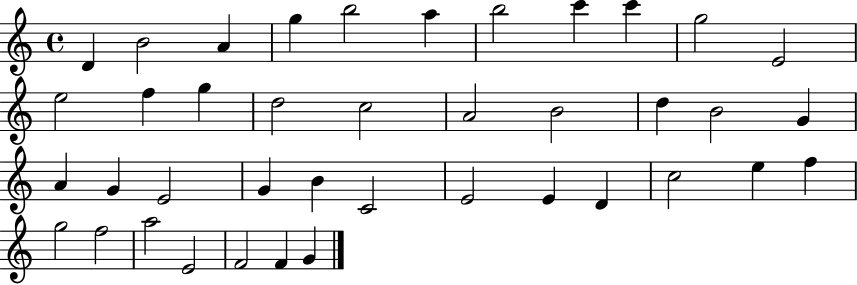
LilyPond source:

{
  \clef treble
  \time 4/4
  \defaultTimeSignature
  \key c \major
  d'4 b'2 a'4 | g''4 b''2 a''4 | b''2 c'''4 c'''4 | g''2 e'2 | \break e''2 f''4 g''4 | d''2 c''2 | a'2 b'2 | d''4 b'2 g'4 | \break a'4 g'4 e'2 | g'4 b'4 c'2 | e'2 e'4 d'4 | c''2 e''4 f''4 | \break g''2 f''2 | a''2 e'2 | f'2 f'4 g'4 | \bar "|."
}